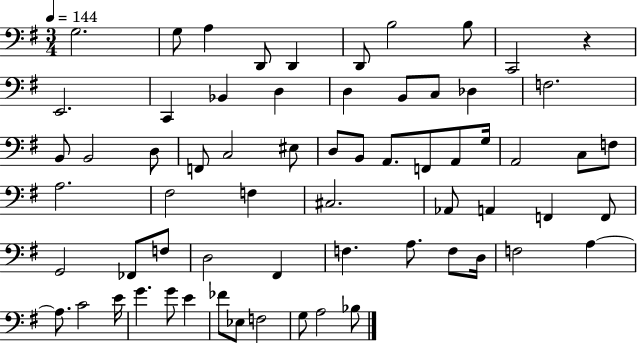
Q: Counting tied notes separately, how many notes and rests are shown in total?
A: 65